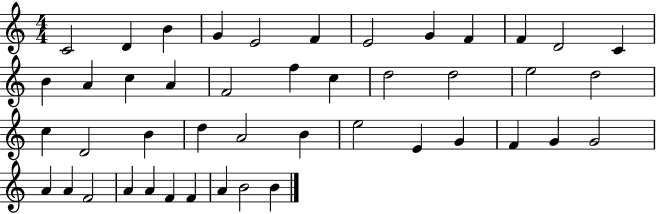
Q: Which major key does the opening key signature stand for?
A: C major